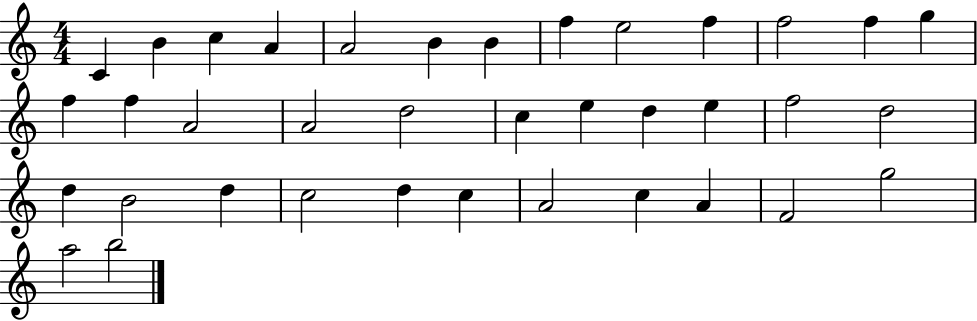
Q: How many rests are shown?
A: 0